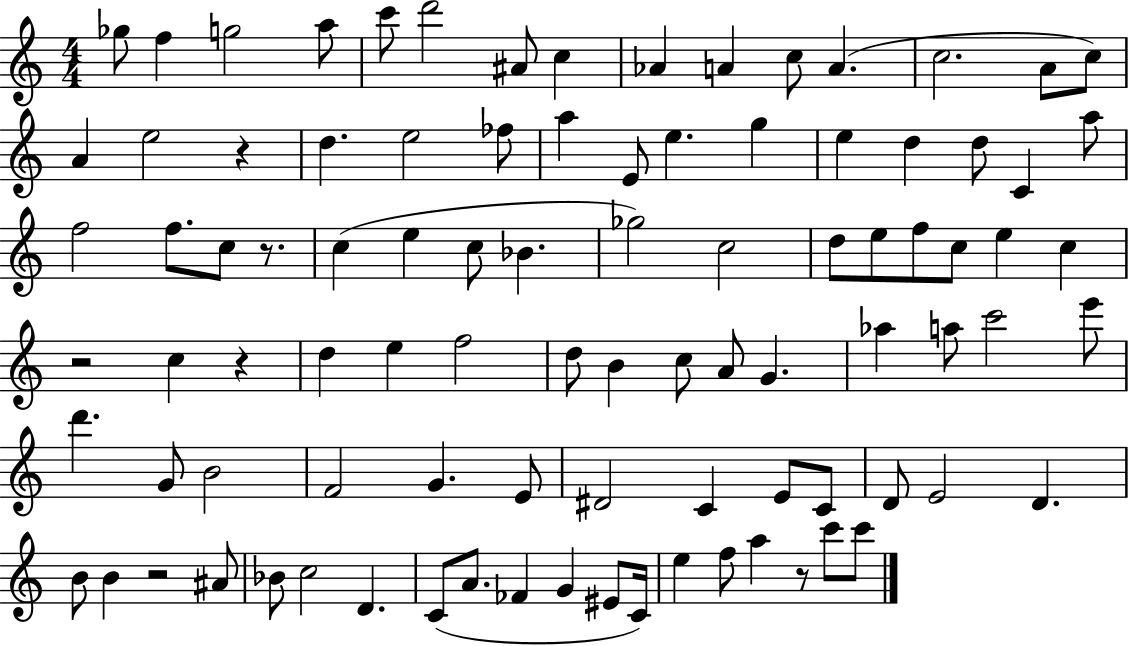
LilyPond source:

{
  \clef treble
  \numericTimeSignature
  \time 4/4
  \key c \major
  ges''8 f''4 g''2 a''8 | c'''8 d'''2 ais'8 c''4 | aes'4 a'4 c''8 a'4.( | c''2. a'8 c''8) | \break a'4 e''2 r4 | d''4. e''2 fes''8 | a''4 e'8 e''4. g''4 | e''4 d''4 d''8 c'4 a''8 | \break f''2 f''8. c''8 r8. | c''4( e''4 c''8 bes'4. | ges''2) c''2 | d''8 e''8 f''8 c''8 e''4 c''4 | \break r2 c''4 r4 | d''4 e''4 f''2 | d''8 b'4 c''8 a'8 g'4. | aes''4 a''8 c'''2 e'''8 | \break d'''4. g'8 b'2 | f'2 g'4. e'8 | dis'2 c'4 e'8 c'8 | d'8 e'2 d'4. | \break b'8 b'4 r2 ais'8 | bes'8 c''2 d'4. | c'8( a'8. fes'4 g'4 eis'8 c'16) | e''4 f''8 a''4 r8 c'''8 c'''8 | \break \bar "|."
}